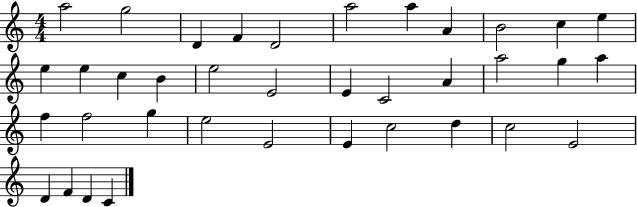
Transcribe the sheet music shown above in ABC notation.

X:1
T:
M:4/4
L:1/8
K:C
a4 g4 | D2 F2 D4 | a4 a2 A2 | B4 c2 e2 |
e2 e2 c2 B2 | e4 E4 | E2 C4 A2 | a4 g2 a2 |
f2 f4 g2 | e4 E4 | E2 c4 d2 | c4 E4 |
D2 F2 D2 C2 |]